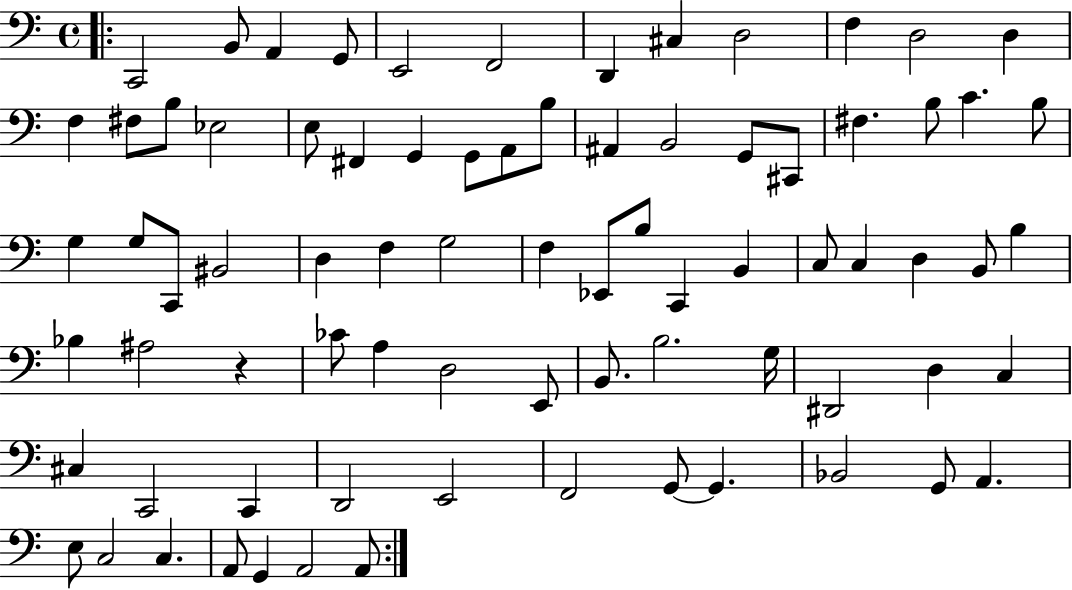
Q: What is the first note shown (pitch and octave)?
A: C2